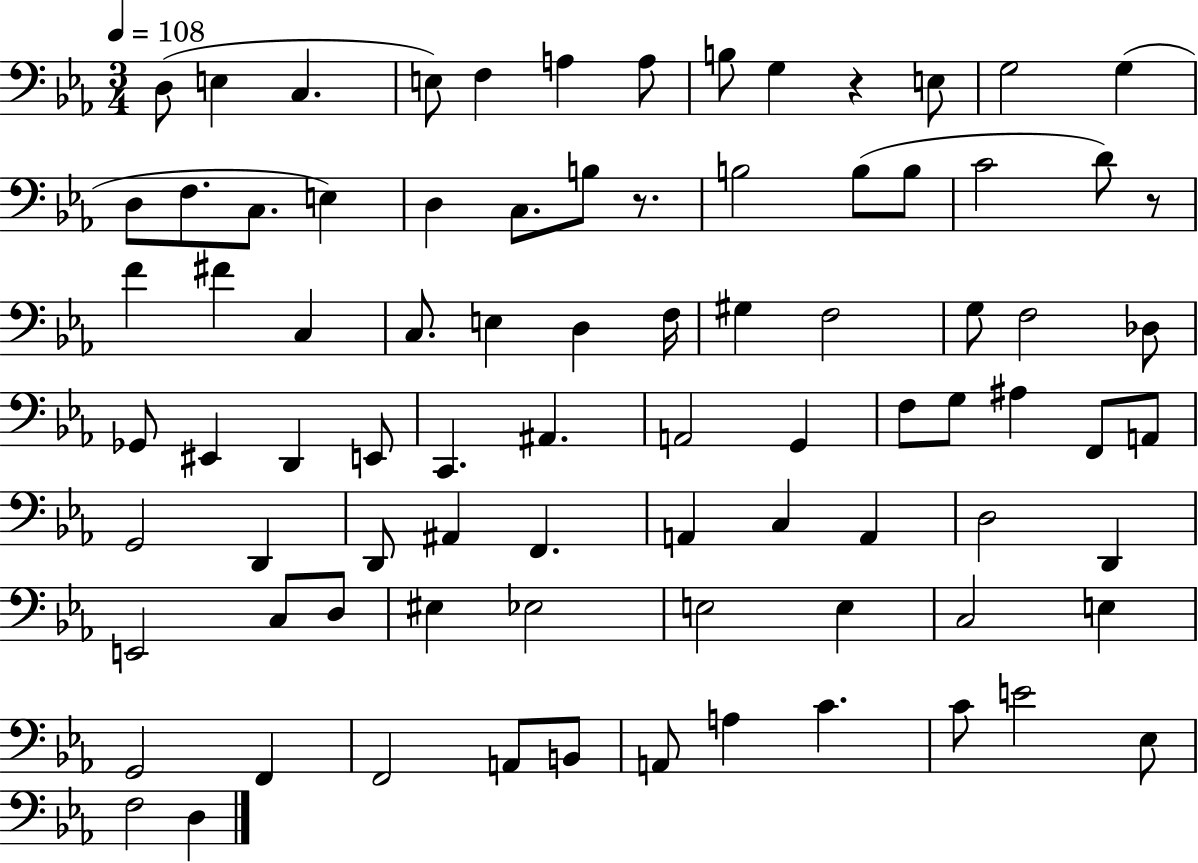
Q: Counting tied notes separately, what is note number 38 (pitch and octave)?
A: E#2